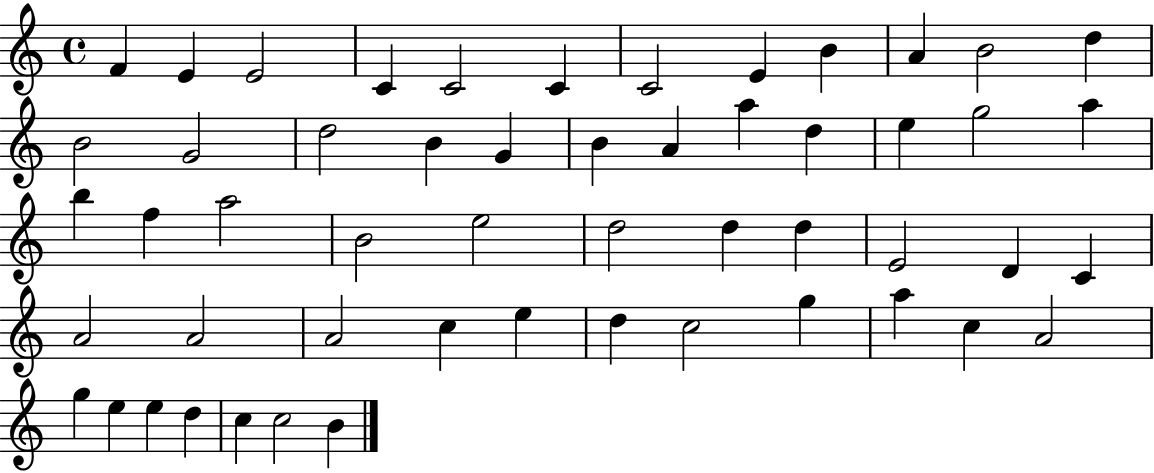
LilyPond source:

{
  \clef treble
  \time 4/4
  \defaultTimeSignature
  \key c \major
  f'4 e'4 e'2 | c'4 c'2 c'4 | c'2 e'4 b'4 | a'4 b'2 d''4 | \break b'2 g'2 | d''2 b'4 g'4 | b'4 a'4 a''4 d''4 | e''4 g''2 a''4 | \break b''4 f''4 a''2 | b'2 e''2 | d''2 d''4 d''4 | e'2 d'4 c'4 | \break a'2 a'2 | a'2 c''4 e''4 | d''4 c''2 g''4 | a''4 c''4 a'2 | \break g''4 e''4 e''4 d''4 | c''4 c''2 b'4 | \bar "|."
}